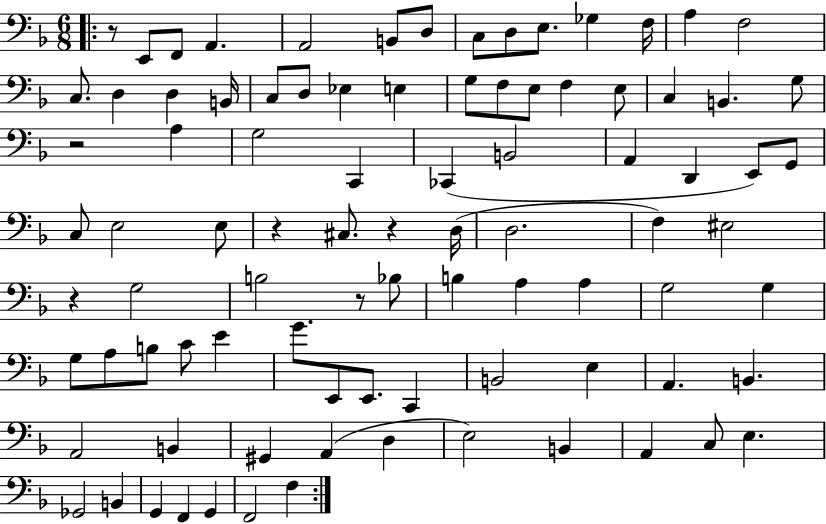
{
  \clef bass
  \numericTimeSignature
  \time 6/8
  \key f \major
  \repeat volta 2 { \bar ".|:" r8 e,8 f,8 a,4. | a,2 b,8 d8 | c8 d8 e8. ges4 f16 | a4 f2 | \break c8. d4 d4 b,16 | c8 d8 ees4 e4 | g8 f8 e8 f4 e8 | c4 b,4. g8 | \break r2 a4 | g2 c,4 | ces,4( b,2 | a,4 d,4 e,8) g,8 | \break c8 e2 e8 | r4 cis8. r4 d16( | d2. | f4) eis2 | \break r4 g2 | b2 r8 bes8 | b4 a4 a4 | g2 g4 | \break g8 a8 b8 c'8 e'4 | g'8. e,8 e,8. c,4 | b,2 e4 | a,4. b,4. | \break a,2 b,4 | gis,4 a,4( d4 | e2) b,4 | a,4 c8 e4. | \break ges,2 b,4 | g,4 f,4 g,4 | f,2 f4 | }
}